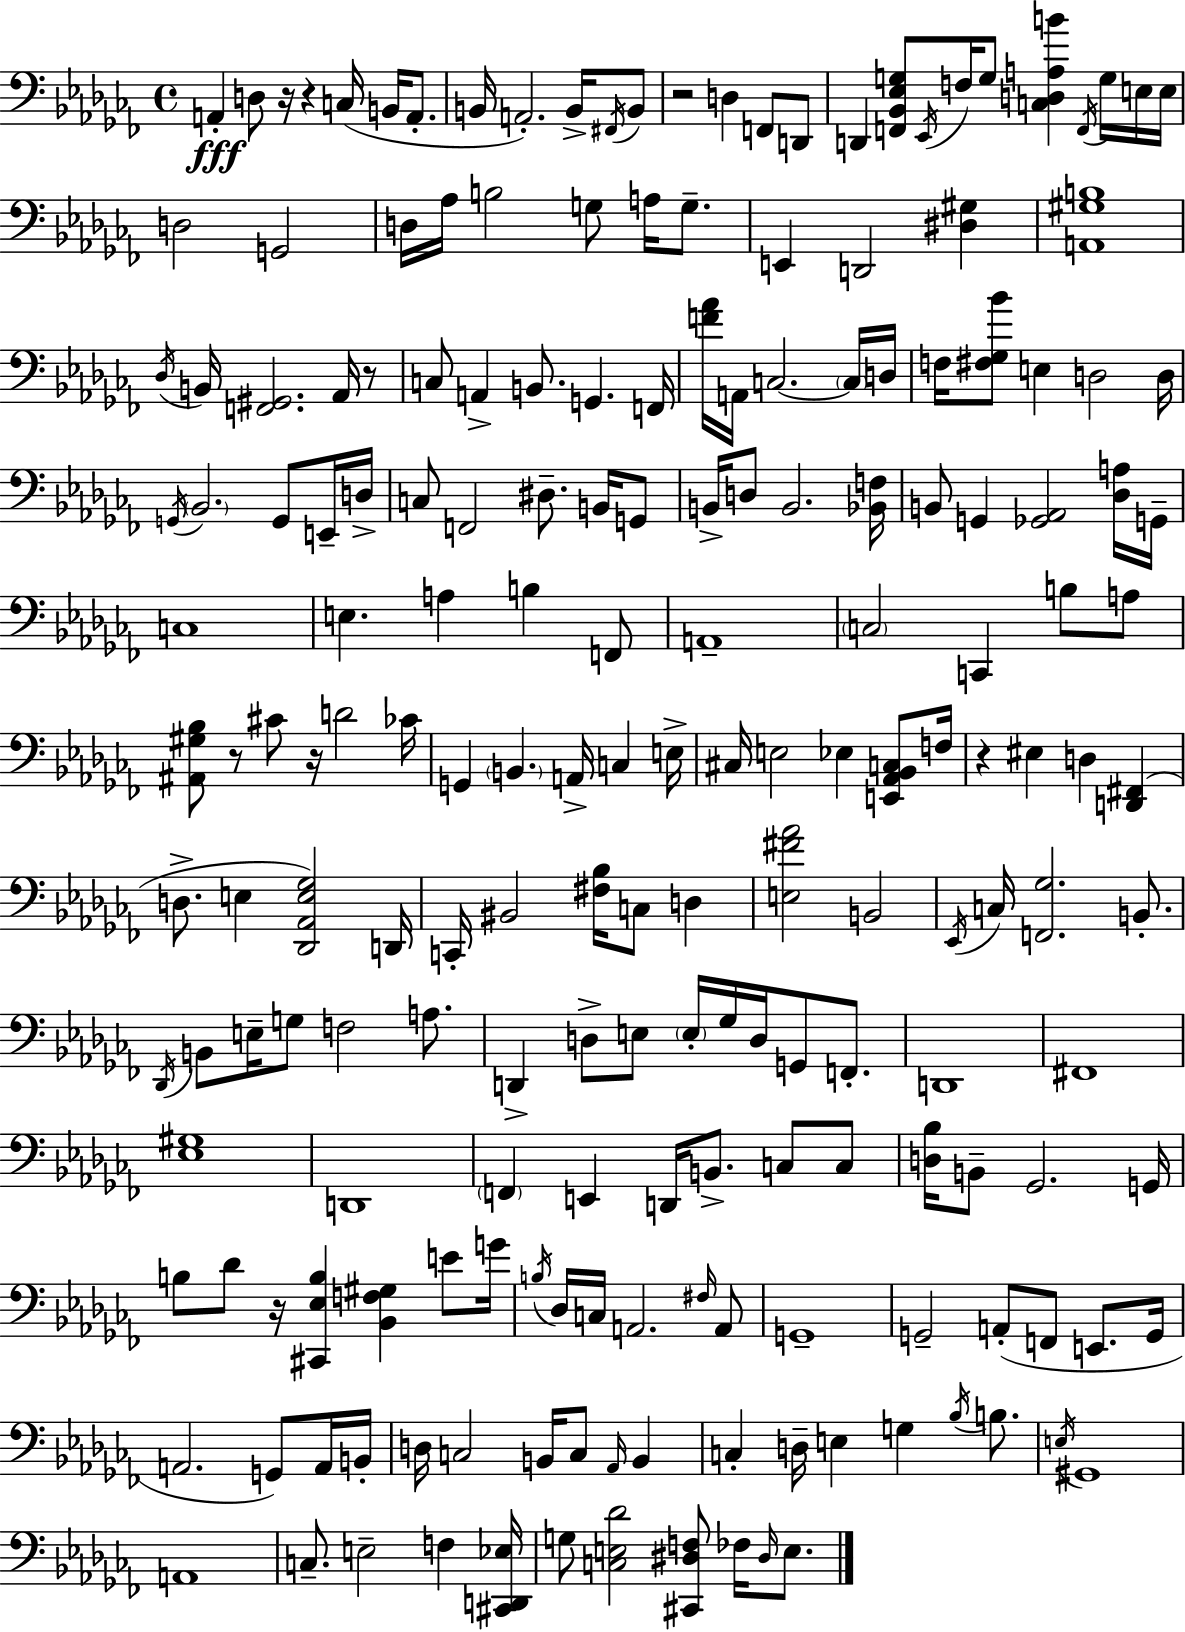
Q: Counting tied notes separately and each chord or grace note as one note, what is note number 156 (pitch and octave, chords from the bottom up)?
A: G2